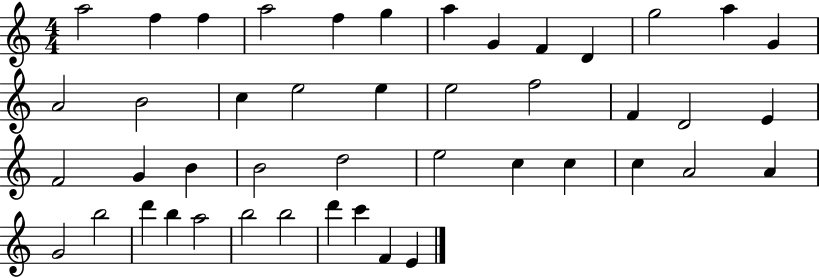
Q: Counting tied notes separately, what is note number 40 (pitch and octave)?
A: B5